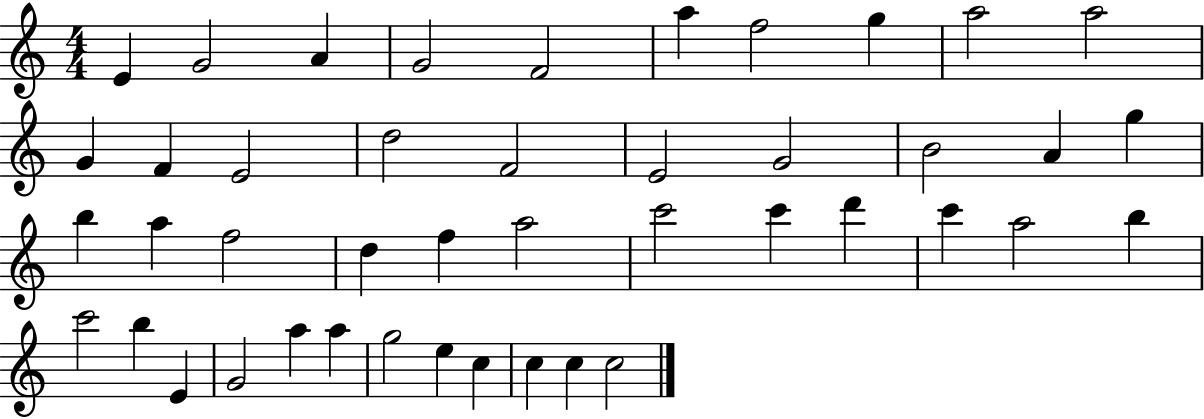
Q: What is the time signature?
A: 4/4